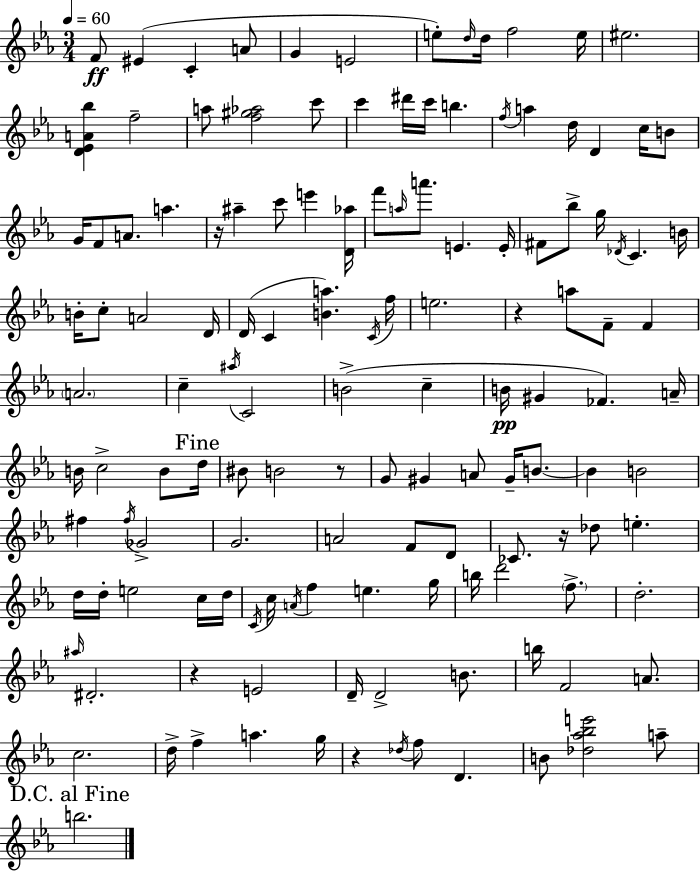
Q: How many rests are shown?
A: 6